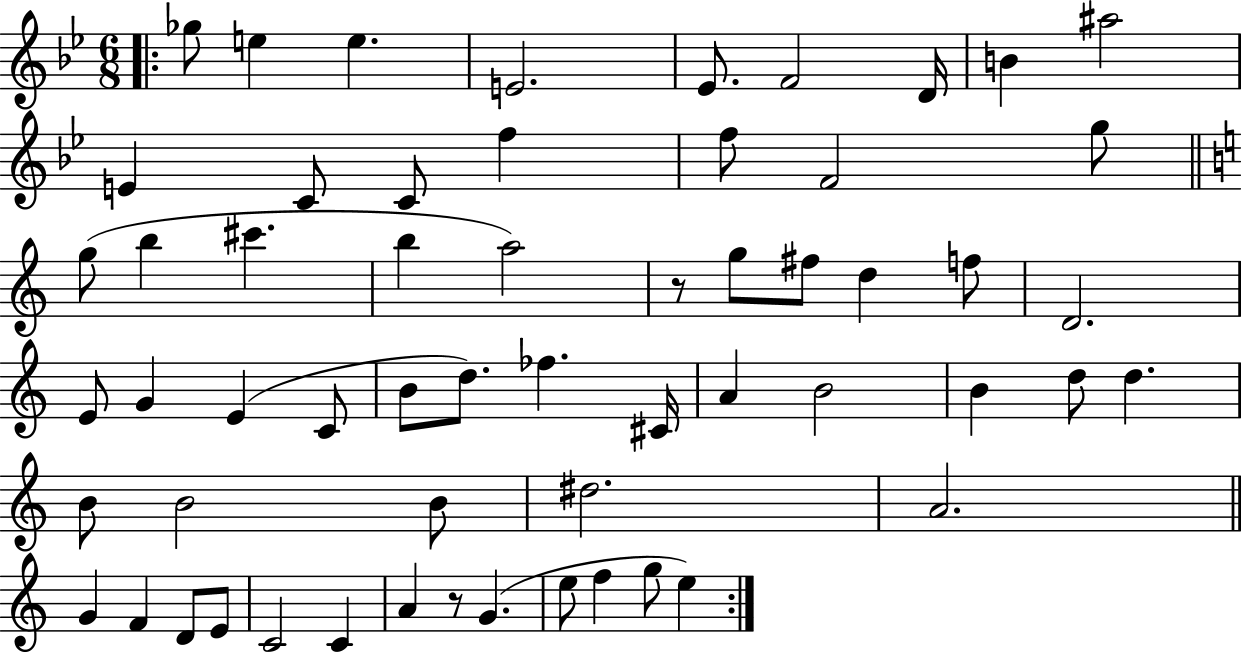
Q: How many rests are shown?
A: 2